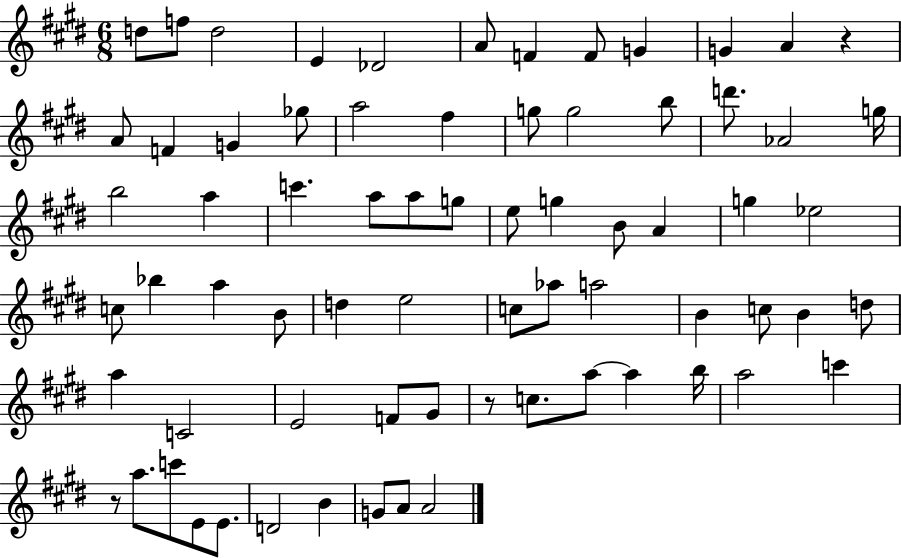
D5/e F5/e D5/h E4/q Db4/h A4/e F4/q F4/e G4/q G4/q A4/q R/q A4/e F4/q G4/q Gb5/e A5/h F#5/q G5/e G5/h B5/e D6/e. Ab4/h G5/s B5/h A5/q C6/q. A5/e A5/e G5/e E5/e G5/q B4/e A4/q G5/q Eb5/h C5/e Bb5/q A5/q B4/e D5/q E5/h C5/e Ab5/e A5/h B4/q C5/e B4/q D5/e A5/q C4/h E4/h F4/e G#4/e R/e C5/e. A5/e A5/q B5/s A5/h C6/q R/e A5/e. C6/e E4/e E4/e. D4/h B4/q G4/e A4/e A4/h